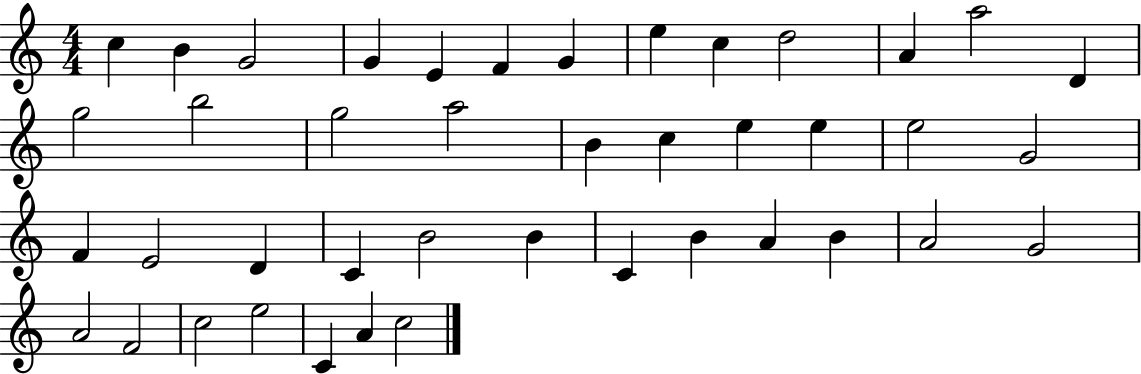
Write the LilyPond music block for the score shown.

{
  \clef treble
  \numericTimeSignature
  \time 4/4
  \key c \major
  c''4 b'4 g'2 | g'4 e'4 f'4 g'4 | e''4 c''4 d''2 | a'4 a''2 d'4 | \break g''2 b''2 | g''2 a''2 | b'4 c''4 e''4 e''4 | e''2 g'2 | \break f'4 e'2 d'4 | c'4 b'2 b'4 | c'4 b'4 a'4 b'4 | a'2 g'2 | \break a'2 f'2 | c''2 e''2 | c'4 a'4 c''2 | \bar "|."
}